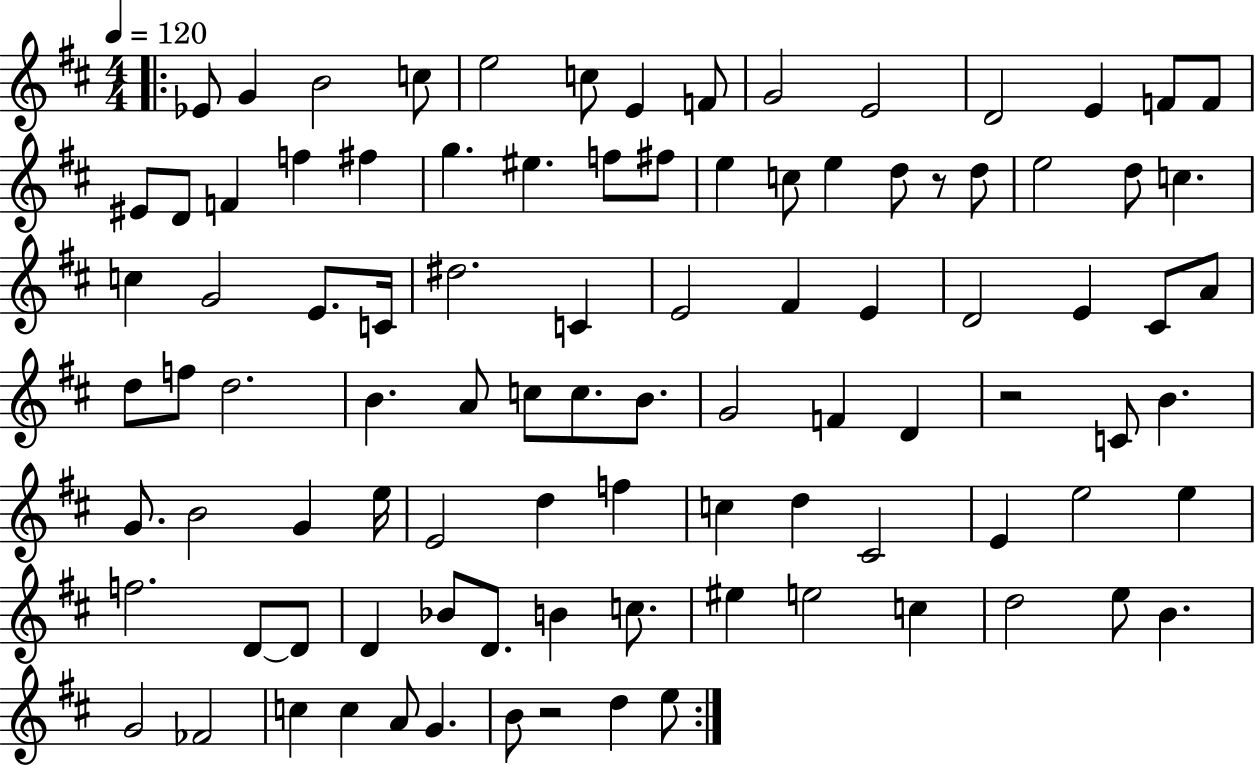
{
  \clef treble
  \numericTimeSignature
  \time 4/4
  \key d \major
  \tempo 4 = 120
  \repeat volta 2 { \bar ".|:" ees'8 g'4 b'2 c''8 | e''2 c''8 e'4 f'8 | g'2 e'2 | d'2 e'4 f'8 f'8 | \break eis'8 d'8 f'4 f''4 fis''4 | g''4. eis''4. f''8 fis''8 | e''4 c''8 e''4 d''8 r8 d''8 | e''2 d''8 c''4. | \break c''4 g'2 e'8. c'16 | dis''2. c'4 | e'2 fis'4 e'4 | d'2 e'4 cis'8 a'8 | \break d''8 f''8 d''2. | b'4. a'8 c''8 c''8. b'8. | g'2 f'4 d'4 | r2 c'8 b'4. | \break g'8. b'2 g'4 e''16 | e'2 d''4 f''4 | c''4 d''4 cis'2 | e'4 e''2 e''4 | \break f''2. d'8~ d'8 | d'4 bes'8 d'8. b'4 c''8. | eis''4 e''2 c''4 | d''2 e''8 b'4. | \break g'2 fes'2 | c''4 c''4 a'8 g'4. | b'8 r2 d''4 e''8 | }
}